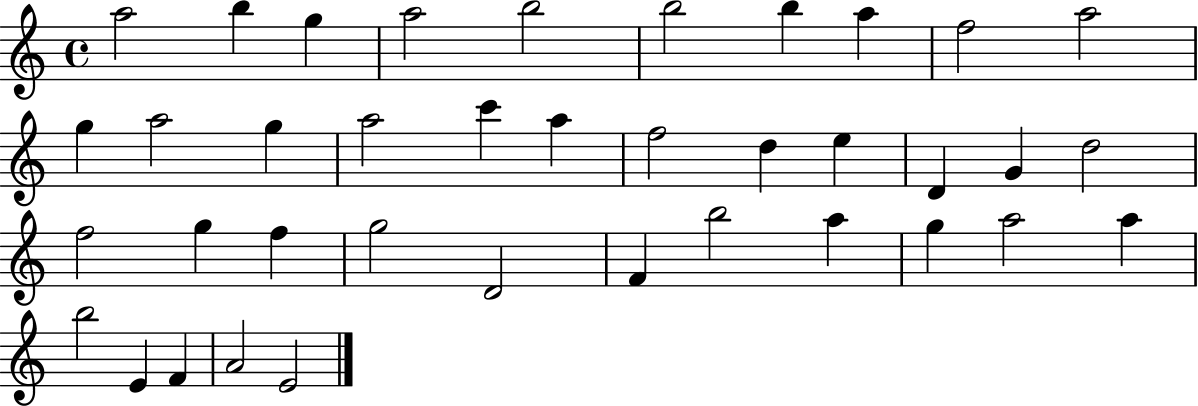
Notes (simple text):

A5/h B5/q G5/q A5/h B5/h B5/h B5/q A5/q F5/h A5/h G5/q A5/h G5/q A5/h C6/q A5/q F5/h D5/q E5/q D4/q G4/q D5/h F5/h G5/q F5/q G5/h D4/h F4/q B5/h A5/q G5/q A5/h A5/q B5/h E4/q F4/q A4/h E4/h